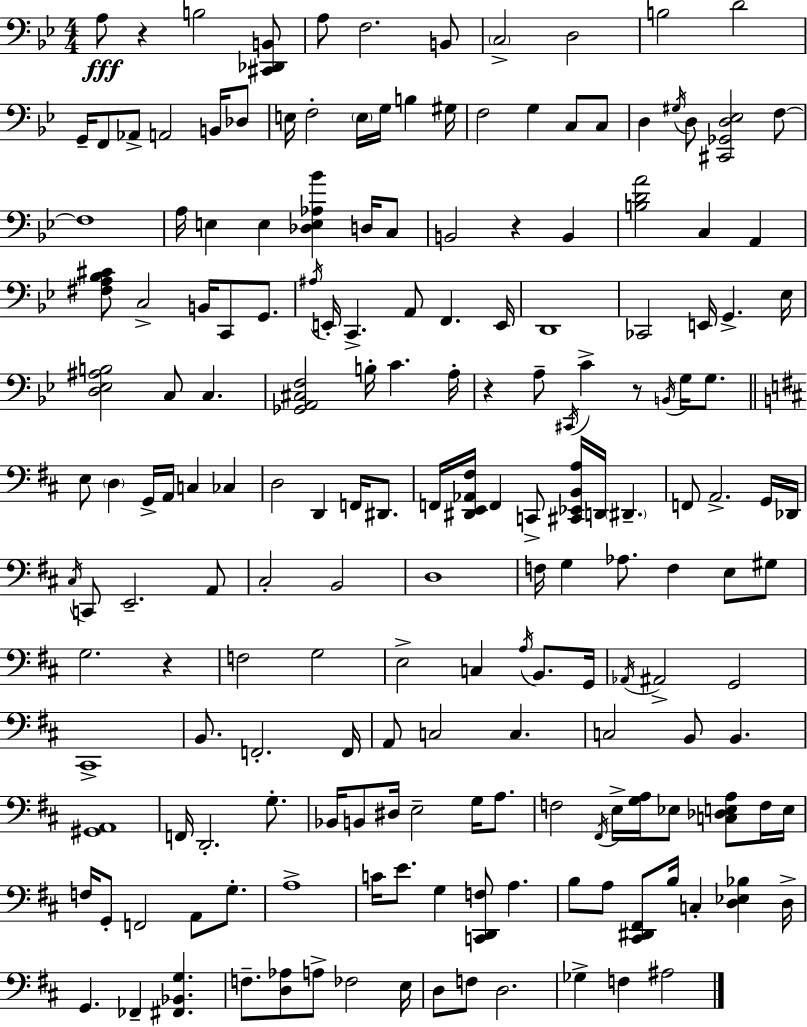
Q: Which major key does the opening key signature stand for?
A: Bb major